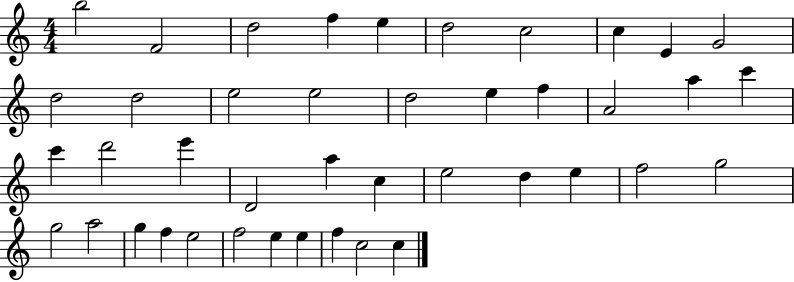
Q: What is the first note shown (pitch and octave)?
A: B5